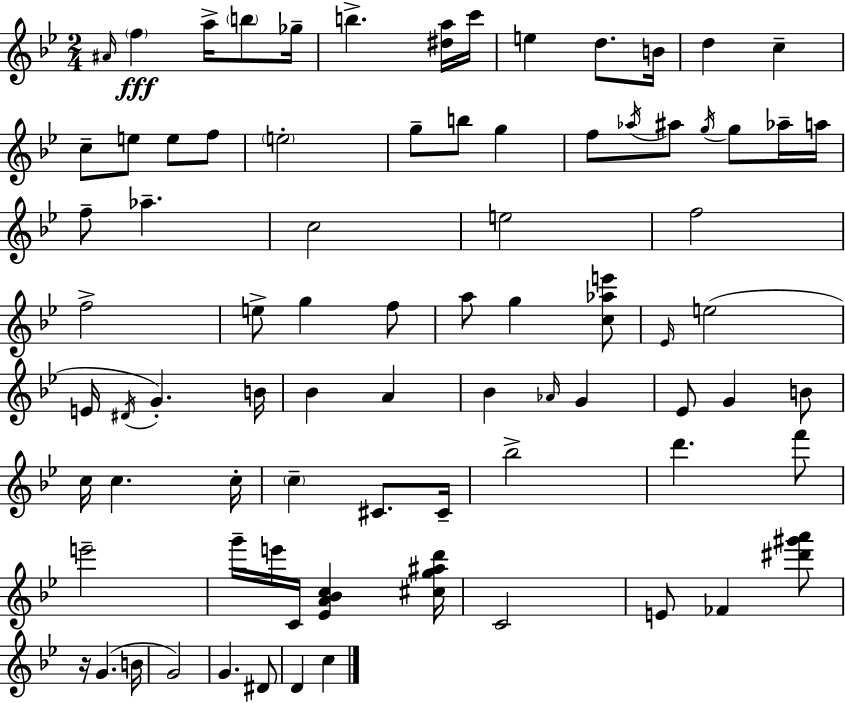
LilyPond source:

{
  \clef treble
  \numericTimeSignature
  \time 2/4
  \key g \minor
  \grace { ais'16 }\fff \parenthesize f''4 a''16-> \parenthesize b''8 ges''16-- | b''4.-> <dis'' a''>16 c'''16 | e''4 d''8. b'16 | d''4 c''4-- | \break c''8-- e''8 e''8 f''8 | \parenthesize e''2-. | g''8-- b''8 g''4 | f''8 \acciaccatura { aes''16 } ais''8 \acciaccatura { g''16 } g''8 aes''16-- a''16 | \break f''8-- aes''4.-- | c''2 | e''2 | f''2 | \break f''2-> | e''8-> g''4 f''8 | a''8 g''4 <c'' aes'' e'''>8 | \grace { ees'16 } e''2( | \break e'16 \acciaccatura { dis'16 } g'4.-.) b'16 | bes'4 a'4 | bes'4 \grace { aes'16 } g'4 | ees'8 g'4 b'8 | \break c''16 c''4. c''16-. | \parenthesize c''4-- cis'8. cis'16-- | bes''2-> | d'''4. f'''8 | \break e'''2-- | g'''16-- e'''16 c'16 <ees' a' bes' c''>4 <cis'' g'' ais'' d'''>16 | c'2 | e'8 fes'4 <dis''' gis''' a'''>8 | \break r16 g'4.( b'16 | g'2) | g'4. dis'8 | d'4 c''4 | \break \bar "|."
}